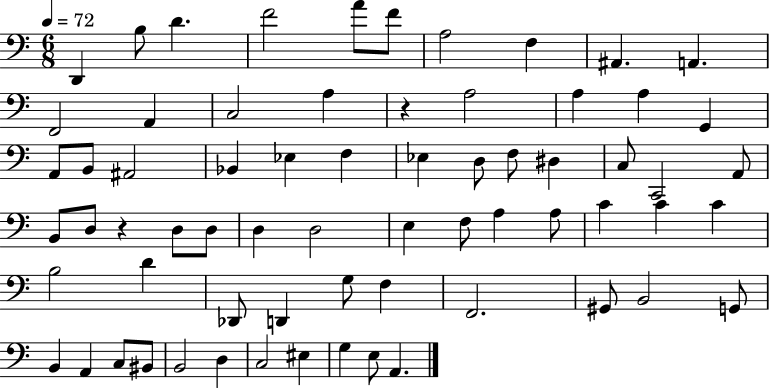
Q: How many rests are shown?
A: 2